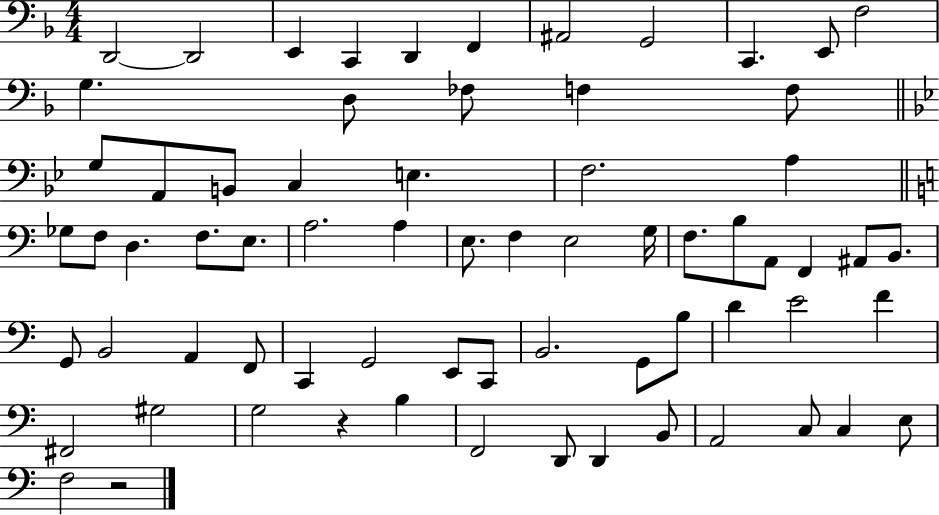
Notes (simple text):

D2/h D2/h E2/q C2/q D2/q F2/q A#2/h G2/h C2/q. E2/e F3/h G3/q. D3/e Fb3/e F3/q F3/e G3/e A2/e B2/e C3/q E3/q. F3/h. A3/q Gb3/e F3/e D3/q. F3/e. E3/e. A3/h. A3/q E3/e. F3/q E3/h G3/s F3/e. B3/e A2/e F2/q A#2/e B2/e. G2/e B2/h A2/q F2/e C2/q G2/h E2/e C2/e B2/h. G2/e B3/e D4/q E4/h F4/q F#2/h G#3/h G3/h R/q B3/q F2/h D2/e D2/q B2/e A2/h C3/e C3/q E3/e F3/h R/h